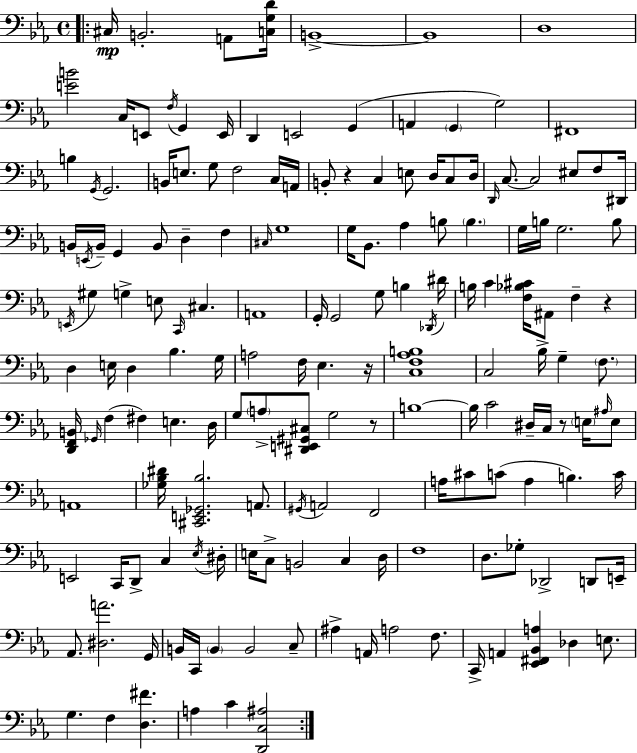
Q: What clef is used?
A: bass